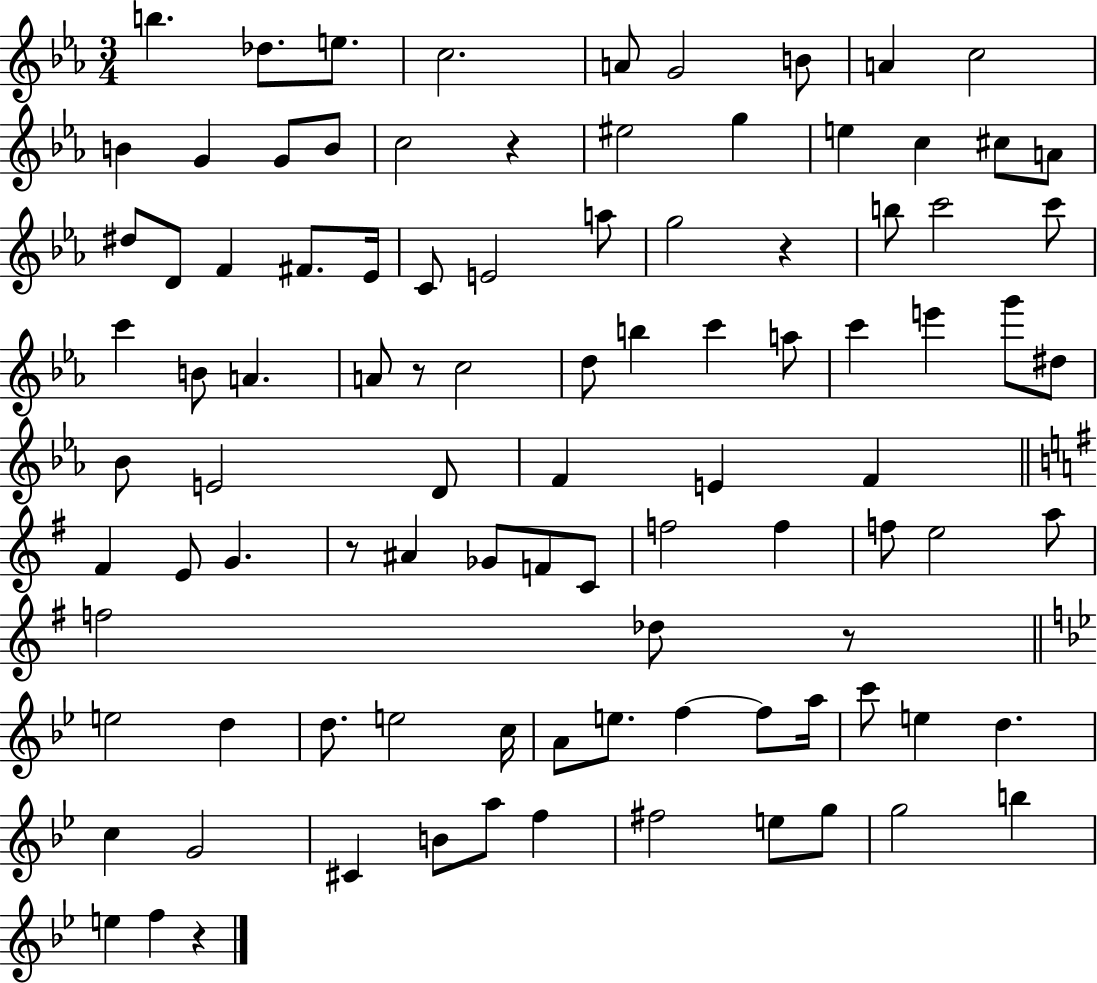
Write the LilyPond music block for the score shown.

{
  \clef treble
  \numericTimeSignature
  \time 3/4
  \key ees \major
  b''4. des''8. e''8. | c''2. | a'8 g'2 b'8 | a'4 c''2 | \break b'4 g'4 g'8 b'8 | c''2 r4 | eis''2 g''4 | e''4 c''4 cis''8 a'8 | \break dis''8 d'8 f'4 fis'8. ees'16 | c'8 e'2 a''8 | g''2 r4 | b''8 c'''2 c'''8 | \break c'''4 b'8 a'4. | a'8 r8 c''2 | d''8 b''4 c'''4 a''8 | c'''4 e'''4 g'''8 dis''8 | \break bes'8 e'2 d'8 | f'4 e'4 f'4 | \bar "||" \break \key e \minor fis'4 e'8 g'4. | r8 ais'4 ges'8 f'8 c'8 | f''2 f''4 | f''8 e''2 a''8 | \break f''2 des''8 r8 | \bar "||" \break \key g \minor e''2 d''4 | d''8. e''2 c''16 | a'8 e''8. f''4~ f''8 a''16 | c'''8 e''4 d''4. | \break c''4 g'2 | cis'4 b'8 a''8 f''4 | fis''2 e''8 g''8 | g''2 b''4 | \break e''4 f''4 r4 | \bar "|."
}